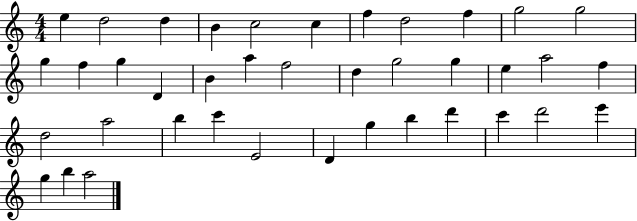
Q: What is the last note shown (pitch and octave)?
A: A5